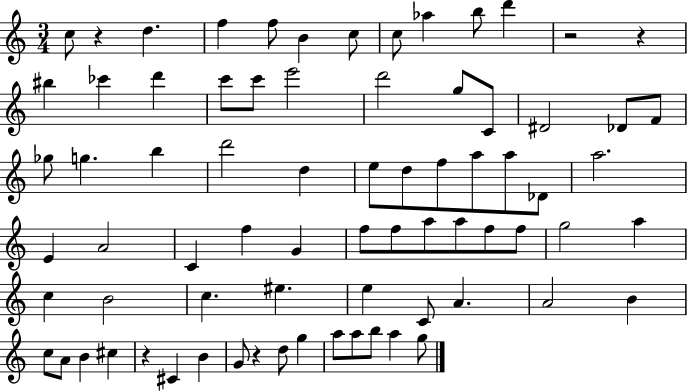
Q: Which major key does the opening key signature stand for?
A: C major